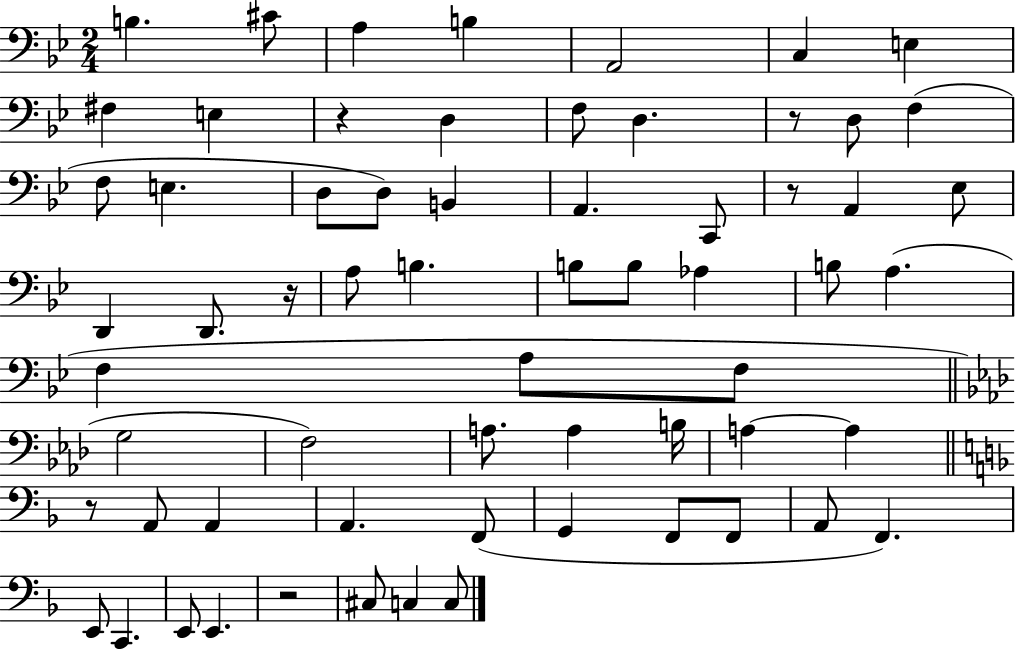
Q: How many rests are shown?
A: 6